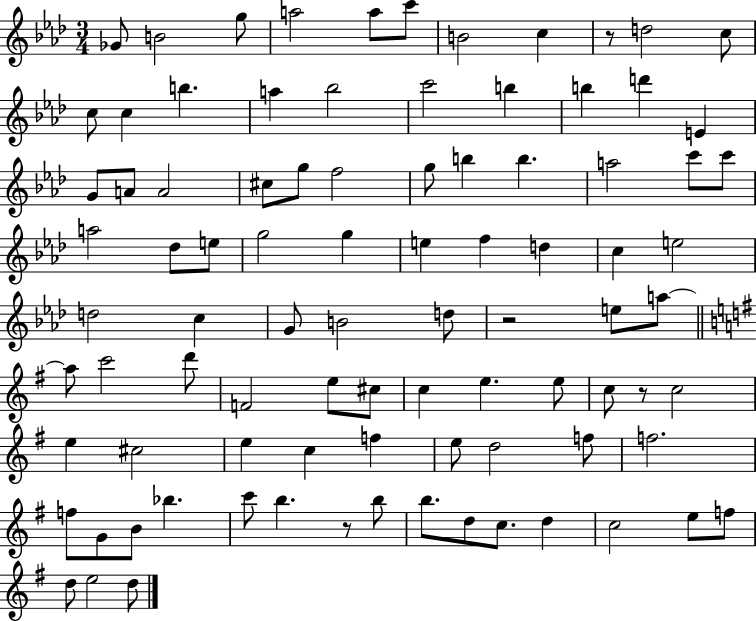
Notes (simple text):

Gb4/e B4/h G5/e A5/h A5/e C6/e B4/h C5/q R/e D5/h C5/e C5/e C5/q B5/q. A5/q Bb5/h C6/h B5/q B5/q D6/q E4/q G4/e A4/e A4/h C#5/e G5/e F5/h G5/e B5/q B5/q. A5/h C6/e C6/e A5/h Db5/e E5/e G5/h G5/q E5/q F5/q D5/q C5/q E5/h D5/h C5/q G4/e B4/h D5/e R/h E5/e A5/e A5/e C6/h D6/e F4/h E5/e C#5/e C5/q E5/q. E5/e C5/e R/e C5/h E5/q C#5/h E5/q C5/q F5/q E5/e D5/h F5/e F5/h. F5/e G4/e B4/e Bb5/q. C6/e B5/q. R/e B5/e B5/e. D5/e C5/e. D5/q C5/h E5/e F5/e D5/e E5/h D5/e